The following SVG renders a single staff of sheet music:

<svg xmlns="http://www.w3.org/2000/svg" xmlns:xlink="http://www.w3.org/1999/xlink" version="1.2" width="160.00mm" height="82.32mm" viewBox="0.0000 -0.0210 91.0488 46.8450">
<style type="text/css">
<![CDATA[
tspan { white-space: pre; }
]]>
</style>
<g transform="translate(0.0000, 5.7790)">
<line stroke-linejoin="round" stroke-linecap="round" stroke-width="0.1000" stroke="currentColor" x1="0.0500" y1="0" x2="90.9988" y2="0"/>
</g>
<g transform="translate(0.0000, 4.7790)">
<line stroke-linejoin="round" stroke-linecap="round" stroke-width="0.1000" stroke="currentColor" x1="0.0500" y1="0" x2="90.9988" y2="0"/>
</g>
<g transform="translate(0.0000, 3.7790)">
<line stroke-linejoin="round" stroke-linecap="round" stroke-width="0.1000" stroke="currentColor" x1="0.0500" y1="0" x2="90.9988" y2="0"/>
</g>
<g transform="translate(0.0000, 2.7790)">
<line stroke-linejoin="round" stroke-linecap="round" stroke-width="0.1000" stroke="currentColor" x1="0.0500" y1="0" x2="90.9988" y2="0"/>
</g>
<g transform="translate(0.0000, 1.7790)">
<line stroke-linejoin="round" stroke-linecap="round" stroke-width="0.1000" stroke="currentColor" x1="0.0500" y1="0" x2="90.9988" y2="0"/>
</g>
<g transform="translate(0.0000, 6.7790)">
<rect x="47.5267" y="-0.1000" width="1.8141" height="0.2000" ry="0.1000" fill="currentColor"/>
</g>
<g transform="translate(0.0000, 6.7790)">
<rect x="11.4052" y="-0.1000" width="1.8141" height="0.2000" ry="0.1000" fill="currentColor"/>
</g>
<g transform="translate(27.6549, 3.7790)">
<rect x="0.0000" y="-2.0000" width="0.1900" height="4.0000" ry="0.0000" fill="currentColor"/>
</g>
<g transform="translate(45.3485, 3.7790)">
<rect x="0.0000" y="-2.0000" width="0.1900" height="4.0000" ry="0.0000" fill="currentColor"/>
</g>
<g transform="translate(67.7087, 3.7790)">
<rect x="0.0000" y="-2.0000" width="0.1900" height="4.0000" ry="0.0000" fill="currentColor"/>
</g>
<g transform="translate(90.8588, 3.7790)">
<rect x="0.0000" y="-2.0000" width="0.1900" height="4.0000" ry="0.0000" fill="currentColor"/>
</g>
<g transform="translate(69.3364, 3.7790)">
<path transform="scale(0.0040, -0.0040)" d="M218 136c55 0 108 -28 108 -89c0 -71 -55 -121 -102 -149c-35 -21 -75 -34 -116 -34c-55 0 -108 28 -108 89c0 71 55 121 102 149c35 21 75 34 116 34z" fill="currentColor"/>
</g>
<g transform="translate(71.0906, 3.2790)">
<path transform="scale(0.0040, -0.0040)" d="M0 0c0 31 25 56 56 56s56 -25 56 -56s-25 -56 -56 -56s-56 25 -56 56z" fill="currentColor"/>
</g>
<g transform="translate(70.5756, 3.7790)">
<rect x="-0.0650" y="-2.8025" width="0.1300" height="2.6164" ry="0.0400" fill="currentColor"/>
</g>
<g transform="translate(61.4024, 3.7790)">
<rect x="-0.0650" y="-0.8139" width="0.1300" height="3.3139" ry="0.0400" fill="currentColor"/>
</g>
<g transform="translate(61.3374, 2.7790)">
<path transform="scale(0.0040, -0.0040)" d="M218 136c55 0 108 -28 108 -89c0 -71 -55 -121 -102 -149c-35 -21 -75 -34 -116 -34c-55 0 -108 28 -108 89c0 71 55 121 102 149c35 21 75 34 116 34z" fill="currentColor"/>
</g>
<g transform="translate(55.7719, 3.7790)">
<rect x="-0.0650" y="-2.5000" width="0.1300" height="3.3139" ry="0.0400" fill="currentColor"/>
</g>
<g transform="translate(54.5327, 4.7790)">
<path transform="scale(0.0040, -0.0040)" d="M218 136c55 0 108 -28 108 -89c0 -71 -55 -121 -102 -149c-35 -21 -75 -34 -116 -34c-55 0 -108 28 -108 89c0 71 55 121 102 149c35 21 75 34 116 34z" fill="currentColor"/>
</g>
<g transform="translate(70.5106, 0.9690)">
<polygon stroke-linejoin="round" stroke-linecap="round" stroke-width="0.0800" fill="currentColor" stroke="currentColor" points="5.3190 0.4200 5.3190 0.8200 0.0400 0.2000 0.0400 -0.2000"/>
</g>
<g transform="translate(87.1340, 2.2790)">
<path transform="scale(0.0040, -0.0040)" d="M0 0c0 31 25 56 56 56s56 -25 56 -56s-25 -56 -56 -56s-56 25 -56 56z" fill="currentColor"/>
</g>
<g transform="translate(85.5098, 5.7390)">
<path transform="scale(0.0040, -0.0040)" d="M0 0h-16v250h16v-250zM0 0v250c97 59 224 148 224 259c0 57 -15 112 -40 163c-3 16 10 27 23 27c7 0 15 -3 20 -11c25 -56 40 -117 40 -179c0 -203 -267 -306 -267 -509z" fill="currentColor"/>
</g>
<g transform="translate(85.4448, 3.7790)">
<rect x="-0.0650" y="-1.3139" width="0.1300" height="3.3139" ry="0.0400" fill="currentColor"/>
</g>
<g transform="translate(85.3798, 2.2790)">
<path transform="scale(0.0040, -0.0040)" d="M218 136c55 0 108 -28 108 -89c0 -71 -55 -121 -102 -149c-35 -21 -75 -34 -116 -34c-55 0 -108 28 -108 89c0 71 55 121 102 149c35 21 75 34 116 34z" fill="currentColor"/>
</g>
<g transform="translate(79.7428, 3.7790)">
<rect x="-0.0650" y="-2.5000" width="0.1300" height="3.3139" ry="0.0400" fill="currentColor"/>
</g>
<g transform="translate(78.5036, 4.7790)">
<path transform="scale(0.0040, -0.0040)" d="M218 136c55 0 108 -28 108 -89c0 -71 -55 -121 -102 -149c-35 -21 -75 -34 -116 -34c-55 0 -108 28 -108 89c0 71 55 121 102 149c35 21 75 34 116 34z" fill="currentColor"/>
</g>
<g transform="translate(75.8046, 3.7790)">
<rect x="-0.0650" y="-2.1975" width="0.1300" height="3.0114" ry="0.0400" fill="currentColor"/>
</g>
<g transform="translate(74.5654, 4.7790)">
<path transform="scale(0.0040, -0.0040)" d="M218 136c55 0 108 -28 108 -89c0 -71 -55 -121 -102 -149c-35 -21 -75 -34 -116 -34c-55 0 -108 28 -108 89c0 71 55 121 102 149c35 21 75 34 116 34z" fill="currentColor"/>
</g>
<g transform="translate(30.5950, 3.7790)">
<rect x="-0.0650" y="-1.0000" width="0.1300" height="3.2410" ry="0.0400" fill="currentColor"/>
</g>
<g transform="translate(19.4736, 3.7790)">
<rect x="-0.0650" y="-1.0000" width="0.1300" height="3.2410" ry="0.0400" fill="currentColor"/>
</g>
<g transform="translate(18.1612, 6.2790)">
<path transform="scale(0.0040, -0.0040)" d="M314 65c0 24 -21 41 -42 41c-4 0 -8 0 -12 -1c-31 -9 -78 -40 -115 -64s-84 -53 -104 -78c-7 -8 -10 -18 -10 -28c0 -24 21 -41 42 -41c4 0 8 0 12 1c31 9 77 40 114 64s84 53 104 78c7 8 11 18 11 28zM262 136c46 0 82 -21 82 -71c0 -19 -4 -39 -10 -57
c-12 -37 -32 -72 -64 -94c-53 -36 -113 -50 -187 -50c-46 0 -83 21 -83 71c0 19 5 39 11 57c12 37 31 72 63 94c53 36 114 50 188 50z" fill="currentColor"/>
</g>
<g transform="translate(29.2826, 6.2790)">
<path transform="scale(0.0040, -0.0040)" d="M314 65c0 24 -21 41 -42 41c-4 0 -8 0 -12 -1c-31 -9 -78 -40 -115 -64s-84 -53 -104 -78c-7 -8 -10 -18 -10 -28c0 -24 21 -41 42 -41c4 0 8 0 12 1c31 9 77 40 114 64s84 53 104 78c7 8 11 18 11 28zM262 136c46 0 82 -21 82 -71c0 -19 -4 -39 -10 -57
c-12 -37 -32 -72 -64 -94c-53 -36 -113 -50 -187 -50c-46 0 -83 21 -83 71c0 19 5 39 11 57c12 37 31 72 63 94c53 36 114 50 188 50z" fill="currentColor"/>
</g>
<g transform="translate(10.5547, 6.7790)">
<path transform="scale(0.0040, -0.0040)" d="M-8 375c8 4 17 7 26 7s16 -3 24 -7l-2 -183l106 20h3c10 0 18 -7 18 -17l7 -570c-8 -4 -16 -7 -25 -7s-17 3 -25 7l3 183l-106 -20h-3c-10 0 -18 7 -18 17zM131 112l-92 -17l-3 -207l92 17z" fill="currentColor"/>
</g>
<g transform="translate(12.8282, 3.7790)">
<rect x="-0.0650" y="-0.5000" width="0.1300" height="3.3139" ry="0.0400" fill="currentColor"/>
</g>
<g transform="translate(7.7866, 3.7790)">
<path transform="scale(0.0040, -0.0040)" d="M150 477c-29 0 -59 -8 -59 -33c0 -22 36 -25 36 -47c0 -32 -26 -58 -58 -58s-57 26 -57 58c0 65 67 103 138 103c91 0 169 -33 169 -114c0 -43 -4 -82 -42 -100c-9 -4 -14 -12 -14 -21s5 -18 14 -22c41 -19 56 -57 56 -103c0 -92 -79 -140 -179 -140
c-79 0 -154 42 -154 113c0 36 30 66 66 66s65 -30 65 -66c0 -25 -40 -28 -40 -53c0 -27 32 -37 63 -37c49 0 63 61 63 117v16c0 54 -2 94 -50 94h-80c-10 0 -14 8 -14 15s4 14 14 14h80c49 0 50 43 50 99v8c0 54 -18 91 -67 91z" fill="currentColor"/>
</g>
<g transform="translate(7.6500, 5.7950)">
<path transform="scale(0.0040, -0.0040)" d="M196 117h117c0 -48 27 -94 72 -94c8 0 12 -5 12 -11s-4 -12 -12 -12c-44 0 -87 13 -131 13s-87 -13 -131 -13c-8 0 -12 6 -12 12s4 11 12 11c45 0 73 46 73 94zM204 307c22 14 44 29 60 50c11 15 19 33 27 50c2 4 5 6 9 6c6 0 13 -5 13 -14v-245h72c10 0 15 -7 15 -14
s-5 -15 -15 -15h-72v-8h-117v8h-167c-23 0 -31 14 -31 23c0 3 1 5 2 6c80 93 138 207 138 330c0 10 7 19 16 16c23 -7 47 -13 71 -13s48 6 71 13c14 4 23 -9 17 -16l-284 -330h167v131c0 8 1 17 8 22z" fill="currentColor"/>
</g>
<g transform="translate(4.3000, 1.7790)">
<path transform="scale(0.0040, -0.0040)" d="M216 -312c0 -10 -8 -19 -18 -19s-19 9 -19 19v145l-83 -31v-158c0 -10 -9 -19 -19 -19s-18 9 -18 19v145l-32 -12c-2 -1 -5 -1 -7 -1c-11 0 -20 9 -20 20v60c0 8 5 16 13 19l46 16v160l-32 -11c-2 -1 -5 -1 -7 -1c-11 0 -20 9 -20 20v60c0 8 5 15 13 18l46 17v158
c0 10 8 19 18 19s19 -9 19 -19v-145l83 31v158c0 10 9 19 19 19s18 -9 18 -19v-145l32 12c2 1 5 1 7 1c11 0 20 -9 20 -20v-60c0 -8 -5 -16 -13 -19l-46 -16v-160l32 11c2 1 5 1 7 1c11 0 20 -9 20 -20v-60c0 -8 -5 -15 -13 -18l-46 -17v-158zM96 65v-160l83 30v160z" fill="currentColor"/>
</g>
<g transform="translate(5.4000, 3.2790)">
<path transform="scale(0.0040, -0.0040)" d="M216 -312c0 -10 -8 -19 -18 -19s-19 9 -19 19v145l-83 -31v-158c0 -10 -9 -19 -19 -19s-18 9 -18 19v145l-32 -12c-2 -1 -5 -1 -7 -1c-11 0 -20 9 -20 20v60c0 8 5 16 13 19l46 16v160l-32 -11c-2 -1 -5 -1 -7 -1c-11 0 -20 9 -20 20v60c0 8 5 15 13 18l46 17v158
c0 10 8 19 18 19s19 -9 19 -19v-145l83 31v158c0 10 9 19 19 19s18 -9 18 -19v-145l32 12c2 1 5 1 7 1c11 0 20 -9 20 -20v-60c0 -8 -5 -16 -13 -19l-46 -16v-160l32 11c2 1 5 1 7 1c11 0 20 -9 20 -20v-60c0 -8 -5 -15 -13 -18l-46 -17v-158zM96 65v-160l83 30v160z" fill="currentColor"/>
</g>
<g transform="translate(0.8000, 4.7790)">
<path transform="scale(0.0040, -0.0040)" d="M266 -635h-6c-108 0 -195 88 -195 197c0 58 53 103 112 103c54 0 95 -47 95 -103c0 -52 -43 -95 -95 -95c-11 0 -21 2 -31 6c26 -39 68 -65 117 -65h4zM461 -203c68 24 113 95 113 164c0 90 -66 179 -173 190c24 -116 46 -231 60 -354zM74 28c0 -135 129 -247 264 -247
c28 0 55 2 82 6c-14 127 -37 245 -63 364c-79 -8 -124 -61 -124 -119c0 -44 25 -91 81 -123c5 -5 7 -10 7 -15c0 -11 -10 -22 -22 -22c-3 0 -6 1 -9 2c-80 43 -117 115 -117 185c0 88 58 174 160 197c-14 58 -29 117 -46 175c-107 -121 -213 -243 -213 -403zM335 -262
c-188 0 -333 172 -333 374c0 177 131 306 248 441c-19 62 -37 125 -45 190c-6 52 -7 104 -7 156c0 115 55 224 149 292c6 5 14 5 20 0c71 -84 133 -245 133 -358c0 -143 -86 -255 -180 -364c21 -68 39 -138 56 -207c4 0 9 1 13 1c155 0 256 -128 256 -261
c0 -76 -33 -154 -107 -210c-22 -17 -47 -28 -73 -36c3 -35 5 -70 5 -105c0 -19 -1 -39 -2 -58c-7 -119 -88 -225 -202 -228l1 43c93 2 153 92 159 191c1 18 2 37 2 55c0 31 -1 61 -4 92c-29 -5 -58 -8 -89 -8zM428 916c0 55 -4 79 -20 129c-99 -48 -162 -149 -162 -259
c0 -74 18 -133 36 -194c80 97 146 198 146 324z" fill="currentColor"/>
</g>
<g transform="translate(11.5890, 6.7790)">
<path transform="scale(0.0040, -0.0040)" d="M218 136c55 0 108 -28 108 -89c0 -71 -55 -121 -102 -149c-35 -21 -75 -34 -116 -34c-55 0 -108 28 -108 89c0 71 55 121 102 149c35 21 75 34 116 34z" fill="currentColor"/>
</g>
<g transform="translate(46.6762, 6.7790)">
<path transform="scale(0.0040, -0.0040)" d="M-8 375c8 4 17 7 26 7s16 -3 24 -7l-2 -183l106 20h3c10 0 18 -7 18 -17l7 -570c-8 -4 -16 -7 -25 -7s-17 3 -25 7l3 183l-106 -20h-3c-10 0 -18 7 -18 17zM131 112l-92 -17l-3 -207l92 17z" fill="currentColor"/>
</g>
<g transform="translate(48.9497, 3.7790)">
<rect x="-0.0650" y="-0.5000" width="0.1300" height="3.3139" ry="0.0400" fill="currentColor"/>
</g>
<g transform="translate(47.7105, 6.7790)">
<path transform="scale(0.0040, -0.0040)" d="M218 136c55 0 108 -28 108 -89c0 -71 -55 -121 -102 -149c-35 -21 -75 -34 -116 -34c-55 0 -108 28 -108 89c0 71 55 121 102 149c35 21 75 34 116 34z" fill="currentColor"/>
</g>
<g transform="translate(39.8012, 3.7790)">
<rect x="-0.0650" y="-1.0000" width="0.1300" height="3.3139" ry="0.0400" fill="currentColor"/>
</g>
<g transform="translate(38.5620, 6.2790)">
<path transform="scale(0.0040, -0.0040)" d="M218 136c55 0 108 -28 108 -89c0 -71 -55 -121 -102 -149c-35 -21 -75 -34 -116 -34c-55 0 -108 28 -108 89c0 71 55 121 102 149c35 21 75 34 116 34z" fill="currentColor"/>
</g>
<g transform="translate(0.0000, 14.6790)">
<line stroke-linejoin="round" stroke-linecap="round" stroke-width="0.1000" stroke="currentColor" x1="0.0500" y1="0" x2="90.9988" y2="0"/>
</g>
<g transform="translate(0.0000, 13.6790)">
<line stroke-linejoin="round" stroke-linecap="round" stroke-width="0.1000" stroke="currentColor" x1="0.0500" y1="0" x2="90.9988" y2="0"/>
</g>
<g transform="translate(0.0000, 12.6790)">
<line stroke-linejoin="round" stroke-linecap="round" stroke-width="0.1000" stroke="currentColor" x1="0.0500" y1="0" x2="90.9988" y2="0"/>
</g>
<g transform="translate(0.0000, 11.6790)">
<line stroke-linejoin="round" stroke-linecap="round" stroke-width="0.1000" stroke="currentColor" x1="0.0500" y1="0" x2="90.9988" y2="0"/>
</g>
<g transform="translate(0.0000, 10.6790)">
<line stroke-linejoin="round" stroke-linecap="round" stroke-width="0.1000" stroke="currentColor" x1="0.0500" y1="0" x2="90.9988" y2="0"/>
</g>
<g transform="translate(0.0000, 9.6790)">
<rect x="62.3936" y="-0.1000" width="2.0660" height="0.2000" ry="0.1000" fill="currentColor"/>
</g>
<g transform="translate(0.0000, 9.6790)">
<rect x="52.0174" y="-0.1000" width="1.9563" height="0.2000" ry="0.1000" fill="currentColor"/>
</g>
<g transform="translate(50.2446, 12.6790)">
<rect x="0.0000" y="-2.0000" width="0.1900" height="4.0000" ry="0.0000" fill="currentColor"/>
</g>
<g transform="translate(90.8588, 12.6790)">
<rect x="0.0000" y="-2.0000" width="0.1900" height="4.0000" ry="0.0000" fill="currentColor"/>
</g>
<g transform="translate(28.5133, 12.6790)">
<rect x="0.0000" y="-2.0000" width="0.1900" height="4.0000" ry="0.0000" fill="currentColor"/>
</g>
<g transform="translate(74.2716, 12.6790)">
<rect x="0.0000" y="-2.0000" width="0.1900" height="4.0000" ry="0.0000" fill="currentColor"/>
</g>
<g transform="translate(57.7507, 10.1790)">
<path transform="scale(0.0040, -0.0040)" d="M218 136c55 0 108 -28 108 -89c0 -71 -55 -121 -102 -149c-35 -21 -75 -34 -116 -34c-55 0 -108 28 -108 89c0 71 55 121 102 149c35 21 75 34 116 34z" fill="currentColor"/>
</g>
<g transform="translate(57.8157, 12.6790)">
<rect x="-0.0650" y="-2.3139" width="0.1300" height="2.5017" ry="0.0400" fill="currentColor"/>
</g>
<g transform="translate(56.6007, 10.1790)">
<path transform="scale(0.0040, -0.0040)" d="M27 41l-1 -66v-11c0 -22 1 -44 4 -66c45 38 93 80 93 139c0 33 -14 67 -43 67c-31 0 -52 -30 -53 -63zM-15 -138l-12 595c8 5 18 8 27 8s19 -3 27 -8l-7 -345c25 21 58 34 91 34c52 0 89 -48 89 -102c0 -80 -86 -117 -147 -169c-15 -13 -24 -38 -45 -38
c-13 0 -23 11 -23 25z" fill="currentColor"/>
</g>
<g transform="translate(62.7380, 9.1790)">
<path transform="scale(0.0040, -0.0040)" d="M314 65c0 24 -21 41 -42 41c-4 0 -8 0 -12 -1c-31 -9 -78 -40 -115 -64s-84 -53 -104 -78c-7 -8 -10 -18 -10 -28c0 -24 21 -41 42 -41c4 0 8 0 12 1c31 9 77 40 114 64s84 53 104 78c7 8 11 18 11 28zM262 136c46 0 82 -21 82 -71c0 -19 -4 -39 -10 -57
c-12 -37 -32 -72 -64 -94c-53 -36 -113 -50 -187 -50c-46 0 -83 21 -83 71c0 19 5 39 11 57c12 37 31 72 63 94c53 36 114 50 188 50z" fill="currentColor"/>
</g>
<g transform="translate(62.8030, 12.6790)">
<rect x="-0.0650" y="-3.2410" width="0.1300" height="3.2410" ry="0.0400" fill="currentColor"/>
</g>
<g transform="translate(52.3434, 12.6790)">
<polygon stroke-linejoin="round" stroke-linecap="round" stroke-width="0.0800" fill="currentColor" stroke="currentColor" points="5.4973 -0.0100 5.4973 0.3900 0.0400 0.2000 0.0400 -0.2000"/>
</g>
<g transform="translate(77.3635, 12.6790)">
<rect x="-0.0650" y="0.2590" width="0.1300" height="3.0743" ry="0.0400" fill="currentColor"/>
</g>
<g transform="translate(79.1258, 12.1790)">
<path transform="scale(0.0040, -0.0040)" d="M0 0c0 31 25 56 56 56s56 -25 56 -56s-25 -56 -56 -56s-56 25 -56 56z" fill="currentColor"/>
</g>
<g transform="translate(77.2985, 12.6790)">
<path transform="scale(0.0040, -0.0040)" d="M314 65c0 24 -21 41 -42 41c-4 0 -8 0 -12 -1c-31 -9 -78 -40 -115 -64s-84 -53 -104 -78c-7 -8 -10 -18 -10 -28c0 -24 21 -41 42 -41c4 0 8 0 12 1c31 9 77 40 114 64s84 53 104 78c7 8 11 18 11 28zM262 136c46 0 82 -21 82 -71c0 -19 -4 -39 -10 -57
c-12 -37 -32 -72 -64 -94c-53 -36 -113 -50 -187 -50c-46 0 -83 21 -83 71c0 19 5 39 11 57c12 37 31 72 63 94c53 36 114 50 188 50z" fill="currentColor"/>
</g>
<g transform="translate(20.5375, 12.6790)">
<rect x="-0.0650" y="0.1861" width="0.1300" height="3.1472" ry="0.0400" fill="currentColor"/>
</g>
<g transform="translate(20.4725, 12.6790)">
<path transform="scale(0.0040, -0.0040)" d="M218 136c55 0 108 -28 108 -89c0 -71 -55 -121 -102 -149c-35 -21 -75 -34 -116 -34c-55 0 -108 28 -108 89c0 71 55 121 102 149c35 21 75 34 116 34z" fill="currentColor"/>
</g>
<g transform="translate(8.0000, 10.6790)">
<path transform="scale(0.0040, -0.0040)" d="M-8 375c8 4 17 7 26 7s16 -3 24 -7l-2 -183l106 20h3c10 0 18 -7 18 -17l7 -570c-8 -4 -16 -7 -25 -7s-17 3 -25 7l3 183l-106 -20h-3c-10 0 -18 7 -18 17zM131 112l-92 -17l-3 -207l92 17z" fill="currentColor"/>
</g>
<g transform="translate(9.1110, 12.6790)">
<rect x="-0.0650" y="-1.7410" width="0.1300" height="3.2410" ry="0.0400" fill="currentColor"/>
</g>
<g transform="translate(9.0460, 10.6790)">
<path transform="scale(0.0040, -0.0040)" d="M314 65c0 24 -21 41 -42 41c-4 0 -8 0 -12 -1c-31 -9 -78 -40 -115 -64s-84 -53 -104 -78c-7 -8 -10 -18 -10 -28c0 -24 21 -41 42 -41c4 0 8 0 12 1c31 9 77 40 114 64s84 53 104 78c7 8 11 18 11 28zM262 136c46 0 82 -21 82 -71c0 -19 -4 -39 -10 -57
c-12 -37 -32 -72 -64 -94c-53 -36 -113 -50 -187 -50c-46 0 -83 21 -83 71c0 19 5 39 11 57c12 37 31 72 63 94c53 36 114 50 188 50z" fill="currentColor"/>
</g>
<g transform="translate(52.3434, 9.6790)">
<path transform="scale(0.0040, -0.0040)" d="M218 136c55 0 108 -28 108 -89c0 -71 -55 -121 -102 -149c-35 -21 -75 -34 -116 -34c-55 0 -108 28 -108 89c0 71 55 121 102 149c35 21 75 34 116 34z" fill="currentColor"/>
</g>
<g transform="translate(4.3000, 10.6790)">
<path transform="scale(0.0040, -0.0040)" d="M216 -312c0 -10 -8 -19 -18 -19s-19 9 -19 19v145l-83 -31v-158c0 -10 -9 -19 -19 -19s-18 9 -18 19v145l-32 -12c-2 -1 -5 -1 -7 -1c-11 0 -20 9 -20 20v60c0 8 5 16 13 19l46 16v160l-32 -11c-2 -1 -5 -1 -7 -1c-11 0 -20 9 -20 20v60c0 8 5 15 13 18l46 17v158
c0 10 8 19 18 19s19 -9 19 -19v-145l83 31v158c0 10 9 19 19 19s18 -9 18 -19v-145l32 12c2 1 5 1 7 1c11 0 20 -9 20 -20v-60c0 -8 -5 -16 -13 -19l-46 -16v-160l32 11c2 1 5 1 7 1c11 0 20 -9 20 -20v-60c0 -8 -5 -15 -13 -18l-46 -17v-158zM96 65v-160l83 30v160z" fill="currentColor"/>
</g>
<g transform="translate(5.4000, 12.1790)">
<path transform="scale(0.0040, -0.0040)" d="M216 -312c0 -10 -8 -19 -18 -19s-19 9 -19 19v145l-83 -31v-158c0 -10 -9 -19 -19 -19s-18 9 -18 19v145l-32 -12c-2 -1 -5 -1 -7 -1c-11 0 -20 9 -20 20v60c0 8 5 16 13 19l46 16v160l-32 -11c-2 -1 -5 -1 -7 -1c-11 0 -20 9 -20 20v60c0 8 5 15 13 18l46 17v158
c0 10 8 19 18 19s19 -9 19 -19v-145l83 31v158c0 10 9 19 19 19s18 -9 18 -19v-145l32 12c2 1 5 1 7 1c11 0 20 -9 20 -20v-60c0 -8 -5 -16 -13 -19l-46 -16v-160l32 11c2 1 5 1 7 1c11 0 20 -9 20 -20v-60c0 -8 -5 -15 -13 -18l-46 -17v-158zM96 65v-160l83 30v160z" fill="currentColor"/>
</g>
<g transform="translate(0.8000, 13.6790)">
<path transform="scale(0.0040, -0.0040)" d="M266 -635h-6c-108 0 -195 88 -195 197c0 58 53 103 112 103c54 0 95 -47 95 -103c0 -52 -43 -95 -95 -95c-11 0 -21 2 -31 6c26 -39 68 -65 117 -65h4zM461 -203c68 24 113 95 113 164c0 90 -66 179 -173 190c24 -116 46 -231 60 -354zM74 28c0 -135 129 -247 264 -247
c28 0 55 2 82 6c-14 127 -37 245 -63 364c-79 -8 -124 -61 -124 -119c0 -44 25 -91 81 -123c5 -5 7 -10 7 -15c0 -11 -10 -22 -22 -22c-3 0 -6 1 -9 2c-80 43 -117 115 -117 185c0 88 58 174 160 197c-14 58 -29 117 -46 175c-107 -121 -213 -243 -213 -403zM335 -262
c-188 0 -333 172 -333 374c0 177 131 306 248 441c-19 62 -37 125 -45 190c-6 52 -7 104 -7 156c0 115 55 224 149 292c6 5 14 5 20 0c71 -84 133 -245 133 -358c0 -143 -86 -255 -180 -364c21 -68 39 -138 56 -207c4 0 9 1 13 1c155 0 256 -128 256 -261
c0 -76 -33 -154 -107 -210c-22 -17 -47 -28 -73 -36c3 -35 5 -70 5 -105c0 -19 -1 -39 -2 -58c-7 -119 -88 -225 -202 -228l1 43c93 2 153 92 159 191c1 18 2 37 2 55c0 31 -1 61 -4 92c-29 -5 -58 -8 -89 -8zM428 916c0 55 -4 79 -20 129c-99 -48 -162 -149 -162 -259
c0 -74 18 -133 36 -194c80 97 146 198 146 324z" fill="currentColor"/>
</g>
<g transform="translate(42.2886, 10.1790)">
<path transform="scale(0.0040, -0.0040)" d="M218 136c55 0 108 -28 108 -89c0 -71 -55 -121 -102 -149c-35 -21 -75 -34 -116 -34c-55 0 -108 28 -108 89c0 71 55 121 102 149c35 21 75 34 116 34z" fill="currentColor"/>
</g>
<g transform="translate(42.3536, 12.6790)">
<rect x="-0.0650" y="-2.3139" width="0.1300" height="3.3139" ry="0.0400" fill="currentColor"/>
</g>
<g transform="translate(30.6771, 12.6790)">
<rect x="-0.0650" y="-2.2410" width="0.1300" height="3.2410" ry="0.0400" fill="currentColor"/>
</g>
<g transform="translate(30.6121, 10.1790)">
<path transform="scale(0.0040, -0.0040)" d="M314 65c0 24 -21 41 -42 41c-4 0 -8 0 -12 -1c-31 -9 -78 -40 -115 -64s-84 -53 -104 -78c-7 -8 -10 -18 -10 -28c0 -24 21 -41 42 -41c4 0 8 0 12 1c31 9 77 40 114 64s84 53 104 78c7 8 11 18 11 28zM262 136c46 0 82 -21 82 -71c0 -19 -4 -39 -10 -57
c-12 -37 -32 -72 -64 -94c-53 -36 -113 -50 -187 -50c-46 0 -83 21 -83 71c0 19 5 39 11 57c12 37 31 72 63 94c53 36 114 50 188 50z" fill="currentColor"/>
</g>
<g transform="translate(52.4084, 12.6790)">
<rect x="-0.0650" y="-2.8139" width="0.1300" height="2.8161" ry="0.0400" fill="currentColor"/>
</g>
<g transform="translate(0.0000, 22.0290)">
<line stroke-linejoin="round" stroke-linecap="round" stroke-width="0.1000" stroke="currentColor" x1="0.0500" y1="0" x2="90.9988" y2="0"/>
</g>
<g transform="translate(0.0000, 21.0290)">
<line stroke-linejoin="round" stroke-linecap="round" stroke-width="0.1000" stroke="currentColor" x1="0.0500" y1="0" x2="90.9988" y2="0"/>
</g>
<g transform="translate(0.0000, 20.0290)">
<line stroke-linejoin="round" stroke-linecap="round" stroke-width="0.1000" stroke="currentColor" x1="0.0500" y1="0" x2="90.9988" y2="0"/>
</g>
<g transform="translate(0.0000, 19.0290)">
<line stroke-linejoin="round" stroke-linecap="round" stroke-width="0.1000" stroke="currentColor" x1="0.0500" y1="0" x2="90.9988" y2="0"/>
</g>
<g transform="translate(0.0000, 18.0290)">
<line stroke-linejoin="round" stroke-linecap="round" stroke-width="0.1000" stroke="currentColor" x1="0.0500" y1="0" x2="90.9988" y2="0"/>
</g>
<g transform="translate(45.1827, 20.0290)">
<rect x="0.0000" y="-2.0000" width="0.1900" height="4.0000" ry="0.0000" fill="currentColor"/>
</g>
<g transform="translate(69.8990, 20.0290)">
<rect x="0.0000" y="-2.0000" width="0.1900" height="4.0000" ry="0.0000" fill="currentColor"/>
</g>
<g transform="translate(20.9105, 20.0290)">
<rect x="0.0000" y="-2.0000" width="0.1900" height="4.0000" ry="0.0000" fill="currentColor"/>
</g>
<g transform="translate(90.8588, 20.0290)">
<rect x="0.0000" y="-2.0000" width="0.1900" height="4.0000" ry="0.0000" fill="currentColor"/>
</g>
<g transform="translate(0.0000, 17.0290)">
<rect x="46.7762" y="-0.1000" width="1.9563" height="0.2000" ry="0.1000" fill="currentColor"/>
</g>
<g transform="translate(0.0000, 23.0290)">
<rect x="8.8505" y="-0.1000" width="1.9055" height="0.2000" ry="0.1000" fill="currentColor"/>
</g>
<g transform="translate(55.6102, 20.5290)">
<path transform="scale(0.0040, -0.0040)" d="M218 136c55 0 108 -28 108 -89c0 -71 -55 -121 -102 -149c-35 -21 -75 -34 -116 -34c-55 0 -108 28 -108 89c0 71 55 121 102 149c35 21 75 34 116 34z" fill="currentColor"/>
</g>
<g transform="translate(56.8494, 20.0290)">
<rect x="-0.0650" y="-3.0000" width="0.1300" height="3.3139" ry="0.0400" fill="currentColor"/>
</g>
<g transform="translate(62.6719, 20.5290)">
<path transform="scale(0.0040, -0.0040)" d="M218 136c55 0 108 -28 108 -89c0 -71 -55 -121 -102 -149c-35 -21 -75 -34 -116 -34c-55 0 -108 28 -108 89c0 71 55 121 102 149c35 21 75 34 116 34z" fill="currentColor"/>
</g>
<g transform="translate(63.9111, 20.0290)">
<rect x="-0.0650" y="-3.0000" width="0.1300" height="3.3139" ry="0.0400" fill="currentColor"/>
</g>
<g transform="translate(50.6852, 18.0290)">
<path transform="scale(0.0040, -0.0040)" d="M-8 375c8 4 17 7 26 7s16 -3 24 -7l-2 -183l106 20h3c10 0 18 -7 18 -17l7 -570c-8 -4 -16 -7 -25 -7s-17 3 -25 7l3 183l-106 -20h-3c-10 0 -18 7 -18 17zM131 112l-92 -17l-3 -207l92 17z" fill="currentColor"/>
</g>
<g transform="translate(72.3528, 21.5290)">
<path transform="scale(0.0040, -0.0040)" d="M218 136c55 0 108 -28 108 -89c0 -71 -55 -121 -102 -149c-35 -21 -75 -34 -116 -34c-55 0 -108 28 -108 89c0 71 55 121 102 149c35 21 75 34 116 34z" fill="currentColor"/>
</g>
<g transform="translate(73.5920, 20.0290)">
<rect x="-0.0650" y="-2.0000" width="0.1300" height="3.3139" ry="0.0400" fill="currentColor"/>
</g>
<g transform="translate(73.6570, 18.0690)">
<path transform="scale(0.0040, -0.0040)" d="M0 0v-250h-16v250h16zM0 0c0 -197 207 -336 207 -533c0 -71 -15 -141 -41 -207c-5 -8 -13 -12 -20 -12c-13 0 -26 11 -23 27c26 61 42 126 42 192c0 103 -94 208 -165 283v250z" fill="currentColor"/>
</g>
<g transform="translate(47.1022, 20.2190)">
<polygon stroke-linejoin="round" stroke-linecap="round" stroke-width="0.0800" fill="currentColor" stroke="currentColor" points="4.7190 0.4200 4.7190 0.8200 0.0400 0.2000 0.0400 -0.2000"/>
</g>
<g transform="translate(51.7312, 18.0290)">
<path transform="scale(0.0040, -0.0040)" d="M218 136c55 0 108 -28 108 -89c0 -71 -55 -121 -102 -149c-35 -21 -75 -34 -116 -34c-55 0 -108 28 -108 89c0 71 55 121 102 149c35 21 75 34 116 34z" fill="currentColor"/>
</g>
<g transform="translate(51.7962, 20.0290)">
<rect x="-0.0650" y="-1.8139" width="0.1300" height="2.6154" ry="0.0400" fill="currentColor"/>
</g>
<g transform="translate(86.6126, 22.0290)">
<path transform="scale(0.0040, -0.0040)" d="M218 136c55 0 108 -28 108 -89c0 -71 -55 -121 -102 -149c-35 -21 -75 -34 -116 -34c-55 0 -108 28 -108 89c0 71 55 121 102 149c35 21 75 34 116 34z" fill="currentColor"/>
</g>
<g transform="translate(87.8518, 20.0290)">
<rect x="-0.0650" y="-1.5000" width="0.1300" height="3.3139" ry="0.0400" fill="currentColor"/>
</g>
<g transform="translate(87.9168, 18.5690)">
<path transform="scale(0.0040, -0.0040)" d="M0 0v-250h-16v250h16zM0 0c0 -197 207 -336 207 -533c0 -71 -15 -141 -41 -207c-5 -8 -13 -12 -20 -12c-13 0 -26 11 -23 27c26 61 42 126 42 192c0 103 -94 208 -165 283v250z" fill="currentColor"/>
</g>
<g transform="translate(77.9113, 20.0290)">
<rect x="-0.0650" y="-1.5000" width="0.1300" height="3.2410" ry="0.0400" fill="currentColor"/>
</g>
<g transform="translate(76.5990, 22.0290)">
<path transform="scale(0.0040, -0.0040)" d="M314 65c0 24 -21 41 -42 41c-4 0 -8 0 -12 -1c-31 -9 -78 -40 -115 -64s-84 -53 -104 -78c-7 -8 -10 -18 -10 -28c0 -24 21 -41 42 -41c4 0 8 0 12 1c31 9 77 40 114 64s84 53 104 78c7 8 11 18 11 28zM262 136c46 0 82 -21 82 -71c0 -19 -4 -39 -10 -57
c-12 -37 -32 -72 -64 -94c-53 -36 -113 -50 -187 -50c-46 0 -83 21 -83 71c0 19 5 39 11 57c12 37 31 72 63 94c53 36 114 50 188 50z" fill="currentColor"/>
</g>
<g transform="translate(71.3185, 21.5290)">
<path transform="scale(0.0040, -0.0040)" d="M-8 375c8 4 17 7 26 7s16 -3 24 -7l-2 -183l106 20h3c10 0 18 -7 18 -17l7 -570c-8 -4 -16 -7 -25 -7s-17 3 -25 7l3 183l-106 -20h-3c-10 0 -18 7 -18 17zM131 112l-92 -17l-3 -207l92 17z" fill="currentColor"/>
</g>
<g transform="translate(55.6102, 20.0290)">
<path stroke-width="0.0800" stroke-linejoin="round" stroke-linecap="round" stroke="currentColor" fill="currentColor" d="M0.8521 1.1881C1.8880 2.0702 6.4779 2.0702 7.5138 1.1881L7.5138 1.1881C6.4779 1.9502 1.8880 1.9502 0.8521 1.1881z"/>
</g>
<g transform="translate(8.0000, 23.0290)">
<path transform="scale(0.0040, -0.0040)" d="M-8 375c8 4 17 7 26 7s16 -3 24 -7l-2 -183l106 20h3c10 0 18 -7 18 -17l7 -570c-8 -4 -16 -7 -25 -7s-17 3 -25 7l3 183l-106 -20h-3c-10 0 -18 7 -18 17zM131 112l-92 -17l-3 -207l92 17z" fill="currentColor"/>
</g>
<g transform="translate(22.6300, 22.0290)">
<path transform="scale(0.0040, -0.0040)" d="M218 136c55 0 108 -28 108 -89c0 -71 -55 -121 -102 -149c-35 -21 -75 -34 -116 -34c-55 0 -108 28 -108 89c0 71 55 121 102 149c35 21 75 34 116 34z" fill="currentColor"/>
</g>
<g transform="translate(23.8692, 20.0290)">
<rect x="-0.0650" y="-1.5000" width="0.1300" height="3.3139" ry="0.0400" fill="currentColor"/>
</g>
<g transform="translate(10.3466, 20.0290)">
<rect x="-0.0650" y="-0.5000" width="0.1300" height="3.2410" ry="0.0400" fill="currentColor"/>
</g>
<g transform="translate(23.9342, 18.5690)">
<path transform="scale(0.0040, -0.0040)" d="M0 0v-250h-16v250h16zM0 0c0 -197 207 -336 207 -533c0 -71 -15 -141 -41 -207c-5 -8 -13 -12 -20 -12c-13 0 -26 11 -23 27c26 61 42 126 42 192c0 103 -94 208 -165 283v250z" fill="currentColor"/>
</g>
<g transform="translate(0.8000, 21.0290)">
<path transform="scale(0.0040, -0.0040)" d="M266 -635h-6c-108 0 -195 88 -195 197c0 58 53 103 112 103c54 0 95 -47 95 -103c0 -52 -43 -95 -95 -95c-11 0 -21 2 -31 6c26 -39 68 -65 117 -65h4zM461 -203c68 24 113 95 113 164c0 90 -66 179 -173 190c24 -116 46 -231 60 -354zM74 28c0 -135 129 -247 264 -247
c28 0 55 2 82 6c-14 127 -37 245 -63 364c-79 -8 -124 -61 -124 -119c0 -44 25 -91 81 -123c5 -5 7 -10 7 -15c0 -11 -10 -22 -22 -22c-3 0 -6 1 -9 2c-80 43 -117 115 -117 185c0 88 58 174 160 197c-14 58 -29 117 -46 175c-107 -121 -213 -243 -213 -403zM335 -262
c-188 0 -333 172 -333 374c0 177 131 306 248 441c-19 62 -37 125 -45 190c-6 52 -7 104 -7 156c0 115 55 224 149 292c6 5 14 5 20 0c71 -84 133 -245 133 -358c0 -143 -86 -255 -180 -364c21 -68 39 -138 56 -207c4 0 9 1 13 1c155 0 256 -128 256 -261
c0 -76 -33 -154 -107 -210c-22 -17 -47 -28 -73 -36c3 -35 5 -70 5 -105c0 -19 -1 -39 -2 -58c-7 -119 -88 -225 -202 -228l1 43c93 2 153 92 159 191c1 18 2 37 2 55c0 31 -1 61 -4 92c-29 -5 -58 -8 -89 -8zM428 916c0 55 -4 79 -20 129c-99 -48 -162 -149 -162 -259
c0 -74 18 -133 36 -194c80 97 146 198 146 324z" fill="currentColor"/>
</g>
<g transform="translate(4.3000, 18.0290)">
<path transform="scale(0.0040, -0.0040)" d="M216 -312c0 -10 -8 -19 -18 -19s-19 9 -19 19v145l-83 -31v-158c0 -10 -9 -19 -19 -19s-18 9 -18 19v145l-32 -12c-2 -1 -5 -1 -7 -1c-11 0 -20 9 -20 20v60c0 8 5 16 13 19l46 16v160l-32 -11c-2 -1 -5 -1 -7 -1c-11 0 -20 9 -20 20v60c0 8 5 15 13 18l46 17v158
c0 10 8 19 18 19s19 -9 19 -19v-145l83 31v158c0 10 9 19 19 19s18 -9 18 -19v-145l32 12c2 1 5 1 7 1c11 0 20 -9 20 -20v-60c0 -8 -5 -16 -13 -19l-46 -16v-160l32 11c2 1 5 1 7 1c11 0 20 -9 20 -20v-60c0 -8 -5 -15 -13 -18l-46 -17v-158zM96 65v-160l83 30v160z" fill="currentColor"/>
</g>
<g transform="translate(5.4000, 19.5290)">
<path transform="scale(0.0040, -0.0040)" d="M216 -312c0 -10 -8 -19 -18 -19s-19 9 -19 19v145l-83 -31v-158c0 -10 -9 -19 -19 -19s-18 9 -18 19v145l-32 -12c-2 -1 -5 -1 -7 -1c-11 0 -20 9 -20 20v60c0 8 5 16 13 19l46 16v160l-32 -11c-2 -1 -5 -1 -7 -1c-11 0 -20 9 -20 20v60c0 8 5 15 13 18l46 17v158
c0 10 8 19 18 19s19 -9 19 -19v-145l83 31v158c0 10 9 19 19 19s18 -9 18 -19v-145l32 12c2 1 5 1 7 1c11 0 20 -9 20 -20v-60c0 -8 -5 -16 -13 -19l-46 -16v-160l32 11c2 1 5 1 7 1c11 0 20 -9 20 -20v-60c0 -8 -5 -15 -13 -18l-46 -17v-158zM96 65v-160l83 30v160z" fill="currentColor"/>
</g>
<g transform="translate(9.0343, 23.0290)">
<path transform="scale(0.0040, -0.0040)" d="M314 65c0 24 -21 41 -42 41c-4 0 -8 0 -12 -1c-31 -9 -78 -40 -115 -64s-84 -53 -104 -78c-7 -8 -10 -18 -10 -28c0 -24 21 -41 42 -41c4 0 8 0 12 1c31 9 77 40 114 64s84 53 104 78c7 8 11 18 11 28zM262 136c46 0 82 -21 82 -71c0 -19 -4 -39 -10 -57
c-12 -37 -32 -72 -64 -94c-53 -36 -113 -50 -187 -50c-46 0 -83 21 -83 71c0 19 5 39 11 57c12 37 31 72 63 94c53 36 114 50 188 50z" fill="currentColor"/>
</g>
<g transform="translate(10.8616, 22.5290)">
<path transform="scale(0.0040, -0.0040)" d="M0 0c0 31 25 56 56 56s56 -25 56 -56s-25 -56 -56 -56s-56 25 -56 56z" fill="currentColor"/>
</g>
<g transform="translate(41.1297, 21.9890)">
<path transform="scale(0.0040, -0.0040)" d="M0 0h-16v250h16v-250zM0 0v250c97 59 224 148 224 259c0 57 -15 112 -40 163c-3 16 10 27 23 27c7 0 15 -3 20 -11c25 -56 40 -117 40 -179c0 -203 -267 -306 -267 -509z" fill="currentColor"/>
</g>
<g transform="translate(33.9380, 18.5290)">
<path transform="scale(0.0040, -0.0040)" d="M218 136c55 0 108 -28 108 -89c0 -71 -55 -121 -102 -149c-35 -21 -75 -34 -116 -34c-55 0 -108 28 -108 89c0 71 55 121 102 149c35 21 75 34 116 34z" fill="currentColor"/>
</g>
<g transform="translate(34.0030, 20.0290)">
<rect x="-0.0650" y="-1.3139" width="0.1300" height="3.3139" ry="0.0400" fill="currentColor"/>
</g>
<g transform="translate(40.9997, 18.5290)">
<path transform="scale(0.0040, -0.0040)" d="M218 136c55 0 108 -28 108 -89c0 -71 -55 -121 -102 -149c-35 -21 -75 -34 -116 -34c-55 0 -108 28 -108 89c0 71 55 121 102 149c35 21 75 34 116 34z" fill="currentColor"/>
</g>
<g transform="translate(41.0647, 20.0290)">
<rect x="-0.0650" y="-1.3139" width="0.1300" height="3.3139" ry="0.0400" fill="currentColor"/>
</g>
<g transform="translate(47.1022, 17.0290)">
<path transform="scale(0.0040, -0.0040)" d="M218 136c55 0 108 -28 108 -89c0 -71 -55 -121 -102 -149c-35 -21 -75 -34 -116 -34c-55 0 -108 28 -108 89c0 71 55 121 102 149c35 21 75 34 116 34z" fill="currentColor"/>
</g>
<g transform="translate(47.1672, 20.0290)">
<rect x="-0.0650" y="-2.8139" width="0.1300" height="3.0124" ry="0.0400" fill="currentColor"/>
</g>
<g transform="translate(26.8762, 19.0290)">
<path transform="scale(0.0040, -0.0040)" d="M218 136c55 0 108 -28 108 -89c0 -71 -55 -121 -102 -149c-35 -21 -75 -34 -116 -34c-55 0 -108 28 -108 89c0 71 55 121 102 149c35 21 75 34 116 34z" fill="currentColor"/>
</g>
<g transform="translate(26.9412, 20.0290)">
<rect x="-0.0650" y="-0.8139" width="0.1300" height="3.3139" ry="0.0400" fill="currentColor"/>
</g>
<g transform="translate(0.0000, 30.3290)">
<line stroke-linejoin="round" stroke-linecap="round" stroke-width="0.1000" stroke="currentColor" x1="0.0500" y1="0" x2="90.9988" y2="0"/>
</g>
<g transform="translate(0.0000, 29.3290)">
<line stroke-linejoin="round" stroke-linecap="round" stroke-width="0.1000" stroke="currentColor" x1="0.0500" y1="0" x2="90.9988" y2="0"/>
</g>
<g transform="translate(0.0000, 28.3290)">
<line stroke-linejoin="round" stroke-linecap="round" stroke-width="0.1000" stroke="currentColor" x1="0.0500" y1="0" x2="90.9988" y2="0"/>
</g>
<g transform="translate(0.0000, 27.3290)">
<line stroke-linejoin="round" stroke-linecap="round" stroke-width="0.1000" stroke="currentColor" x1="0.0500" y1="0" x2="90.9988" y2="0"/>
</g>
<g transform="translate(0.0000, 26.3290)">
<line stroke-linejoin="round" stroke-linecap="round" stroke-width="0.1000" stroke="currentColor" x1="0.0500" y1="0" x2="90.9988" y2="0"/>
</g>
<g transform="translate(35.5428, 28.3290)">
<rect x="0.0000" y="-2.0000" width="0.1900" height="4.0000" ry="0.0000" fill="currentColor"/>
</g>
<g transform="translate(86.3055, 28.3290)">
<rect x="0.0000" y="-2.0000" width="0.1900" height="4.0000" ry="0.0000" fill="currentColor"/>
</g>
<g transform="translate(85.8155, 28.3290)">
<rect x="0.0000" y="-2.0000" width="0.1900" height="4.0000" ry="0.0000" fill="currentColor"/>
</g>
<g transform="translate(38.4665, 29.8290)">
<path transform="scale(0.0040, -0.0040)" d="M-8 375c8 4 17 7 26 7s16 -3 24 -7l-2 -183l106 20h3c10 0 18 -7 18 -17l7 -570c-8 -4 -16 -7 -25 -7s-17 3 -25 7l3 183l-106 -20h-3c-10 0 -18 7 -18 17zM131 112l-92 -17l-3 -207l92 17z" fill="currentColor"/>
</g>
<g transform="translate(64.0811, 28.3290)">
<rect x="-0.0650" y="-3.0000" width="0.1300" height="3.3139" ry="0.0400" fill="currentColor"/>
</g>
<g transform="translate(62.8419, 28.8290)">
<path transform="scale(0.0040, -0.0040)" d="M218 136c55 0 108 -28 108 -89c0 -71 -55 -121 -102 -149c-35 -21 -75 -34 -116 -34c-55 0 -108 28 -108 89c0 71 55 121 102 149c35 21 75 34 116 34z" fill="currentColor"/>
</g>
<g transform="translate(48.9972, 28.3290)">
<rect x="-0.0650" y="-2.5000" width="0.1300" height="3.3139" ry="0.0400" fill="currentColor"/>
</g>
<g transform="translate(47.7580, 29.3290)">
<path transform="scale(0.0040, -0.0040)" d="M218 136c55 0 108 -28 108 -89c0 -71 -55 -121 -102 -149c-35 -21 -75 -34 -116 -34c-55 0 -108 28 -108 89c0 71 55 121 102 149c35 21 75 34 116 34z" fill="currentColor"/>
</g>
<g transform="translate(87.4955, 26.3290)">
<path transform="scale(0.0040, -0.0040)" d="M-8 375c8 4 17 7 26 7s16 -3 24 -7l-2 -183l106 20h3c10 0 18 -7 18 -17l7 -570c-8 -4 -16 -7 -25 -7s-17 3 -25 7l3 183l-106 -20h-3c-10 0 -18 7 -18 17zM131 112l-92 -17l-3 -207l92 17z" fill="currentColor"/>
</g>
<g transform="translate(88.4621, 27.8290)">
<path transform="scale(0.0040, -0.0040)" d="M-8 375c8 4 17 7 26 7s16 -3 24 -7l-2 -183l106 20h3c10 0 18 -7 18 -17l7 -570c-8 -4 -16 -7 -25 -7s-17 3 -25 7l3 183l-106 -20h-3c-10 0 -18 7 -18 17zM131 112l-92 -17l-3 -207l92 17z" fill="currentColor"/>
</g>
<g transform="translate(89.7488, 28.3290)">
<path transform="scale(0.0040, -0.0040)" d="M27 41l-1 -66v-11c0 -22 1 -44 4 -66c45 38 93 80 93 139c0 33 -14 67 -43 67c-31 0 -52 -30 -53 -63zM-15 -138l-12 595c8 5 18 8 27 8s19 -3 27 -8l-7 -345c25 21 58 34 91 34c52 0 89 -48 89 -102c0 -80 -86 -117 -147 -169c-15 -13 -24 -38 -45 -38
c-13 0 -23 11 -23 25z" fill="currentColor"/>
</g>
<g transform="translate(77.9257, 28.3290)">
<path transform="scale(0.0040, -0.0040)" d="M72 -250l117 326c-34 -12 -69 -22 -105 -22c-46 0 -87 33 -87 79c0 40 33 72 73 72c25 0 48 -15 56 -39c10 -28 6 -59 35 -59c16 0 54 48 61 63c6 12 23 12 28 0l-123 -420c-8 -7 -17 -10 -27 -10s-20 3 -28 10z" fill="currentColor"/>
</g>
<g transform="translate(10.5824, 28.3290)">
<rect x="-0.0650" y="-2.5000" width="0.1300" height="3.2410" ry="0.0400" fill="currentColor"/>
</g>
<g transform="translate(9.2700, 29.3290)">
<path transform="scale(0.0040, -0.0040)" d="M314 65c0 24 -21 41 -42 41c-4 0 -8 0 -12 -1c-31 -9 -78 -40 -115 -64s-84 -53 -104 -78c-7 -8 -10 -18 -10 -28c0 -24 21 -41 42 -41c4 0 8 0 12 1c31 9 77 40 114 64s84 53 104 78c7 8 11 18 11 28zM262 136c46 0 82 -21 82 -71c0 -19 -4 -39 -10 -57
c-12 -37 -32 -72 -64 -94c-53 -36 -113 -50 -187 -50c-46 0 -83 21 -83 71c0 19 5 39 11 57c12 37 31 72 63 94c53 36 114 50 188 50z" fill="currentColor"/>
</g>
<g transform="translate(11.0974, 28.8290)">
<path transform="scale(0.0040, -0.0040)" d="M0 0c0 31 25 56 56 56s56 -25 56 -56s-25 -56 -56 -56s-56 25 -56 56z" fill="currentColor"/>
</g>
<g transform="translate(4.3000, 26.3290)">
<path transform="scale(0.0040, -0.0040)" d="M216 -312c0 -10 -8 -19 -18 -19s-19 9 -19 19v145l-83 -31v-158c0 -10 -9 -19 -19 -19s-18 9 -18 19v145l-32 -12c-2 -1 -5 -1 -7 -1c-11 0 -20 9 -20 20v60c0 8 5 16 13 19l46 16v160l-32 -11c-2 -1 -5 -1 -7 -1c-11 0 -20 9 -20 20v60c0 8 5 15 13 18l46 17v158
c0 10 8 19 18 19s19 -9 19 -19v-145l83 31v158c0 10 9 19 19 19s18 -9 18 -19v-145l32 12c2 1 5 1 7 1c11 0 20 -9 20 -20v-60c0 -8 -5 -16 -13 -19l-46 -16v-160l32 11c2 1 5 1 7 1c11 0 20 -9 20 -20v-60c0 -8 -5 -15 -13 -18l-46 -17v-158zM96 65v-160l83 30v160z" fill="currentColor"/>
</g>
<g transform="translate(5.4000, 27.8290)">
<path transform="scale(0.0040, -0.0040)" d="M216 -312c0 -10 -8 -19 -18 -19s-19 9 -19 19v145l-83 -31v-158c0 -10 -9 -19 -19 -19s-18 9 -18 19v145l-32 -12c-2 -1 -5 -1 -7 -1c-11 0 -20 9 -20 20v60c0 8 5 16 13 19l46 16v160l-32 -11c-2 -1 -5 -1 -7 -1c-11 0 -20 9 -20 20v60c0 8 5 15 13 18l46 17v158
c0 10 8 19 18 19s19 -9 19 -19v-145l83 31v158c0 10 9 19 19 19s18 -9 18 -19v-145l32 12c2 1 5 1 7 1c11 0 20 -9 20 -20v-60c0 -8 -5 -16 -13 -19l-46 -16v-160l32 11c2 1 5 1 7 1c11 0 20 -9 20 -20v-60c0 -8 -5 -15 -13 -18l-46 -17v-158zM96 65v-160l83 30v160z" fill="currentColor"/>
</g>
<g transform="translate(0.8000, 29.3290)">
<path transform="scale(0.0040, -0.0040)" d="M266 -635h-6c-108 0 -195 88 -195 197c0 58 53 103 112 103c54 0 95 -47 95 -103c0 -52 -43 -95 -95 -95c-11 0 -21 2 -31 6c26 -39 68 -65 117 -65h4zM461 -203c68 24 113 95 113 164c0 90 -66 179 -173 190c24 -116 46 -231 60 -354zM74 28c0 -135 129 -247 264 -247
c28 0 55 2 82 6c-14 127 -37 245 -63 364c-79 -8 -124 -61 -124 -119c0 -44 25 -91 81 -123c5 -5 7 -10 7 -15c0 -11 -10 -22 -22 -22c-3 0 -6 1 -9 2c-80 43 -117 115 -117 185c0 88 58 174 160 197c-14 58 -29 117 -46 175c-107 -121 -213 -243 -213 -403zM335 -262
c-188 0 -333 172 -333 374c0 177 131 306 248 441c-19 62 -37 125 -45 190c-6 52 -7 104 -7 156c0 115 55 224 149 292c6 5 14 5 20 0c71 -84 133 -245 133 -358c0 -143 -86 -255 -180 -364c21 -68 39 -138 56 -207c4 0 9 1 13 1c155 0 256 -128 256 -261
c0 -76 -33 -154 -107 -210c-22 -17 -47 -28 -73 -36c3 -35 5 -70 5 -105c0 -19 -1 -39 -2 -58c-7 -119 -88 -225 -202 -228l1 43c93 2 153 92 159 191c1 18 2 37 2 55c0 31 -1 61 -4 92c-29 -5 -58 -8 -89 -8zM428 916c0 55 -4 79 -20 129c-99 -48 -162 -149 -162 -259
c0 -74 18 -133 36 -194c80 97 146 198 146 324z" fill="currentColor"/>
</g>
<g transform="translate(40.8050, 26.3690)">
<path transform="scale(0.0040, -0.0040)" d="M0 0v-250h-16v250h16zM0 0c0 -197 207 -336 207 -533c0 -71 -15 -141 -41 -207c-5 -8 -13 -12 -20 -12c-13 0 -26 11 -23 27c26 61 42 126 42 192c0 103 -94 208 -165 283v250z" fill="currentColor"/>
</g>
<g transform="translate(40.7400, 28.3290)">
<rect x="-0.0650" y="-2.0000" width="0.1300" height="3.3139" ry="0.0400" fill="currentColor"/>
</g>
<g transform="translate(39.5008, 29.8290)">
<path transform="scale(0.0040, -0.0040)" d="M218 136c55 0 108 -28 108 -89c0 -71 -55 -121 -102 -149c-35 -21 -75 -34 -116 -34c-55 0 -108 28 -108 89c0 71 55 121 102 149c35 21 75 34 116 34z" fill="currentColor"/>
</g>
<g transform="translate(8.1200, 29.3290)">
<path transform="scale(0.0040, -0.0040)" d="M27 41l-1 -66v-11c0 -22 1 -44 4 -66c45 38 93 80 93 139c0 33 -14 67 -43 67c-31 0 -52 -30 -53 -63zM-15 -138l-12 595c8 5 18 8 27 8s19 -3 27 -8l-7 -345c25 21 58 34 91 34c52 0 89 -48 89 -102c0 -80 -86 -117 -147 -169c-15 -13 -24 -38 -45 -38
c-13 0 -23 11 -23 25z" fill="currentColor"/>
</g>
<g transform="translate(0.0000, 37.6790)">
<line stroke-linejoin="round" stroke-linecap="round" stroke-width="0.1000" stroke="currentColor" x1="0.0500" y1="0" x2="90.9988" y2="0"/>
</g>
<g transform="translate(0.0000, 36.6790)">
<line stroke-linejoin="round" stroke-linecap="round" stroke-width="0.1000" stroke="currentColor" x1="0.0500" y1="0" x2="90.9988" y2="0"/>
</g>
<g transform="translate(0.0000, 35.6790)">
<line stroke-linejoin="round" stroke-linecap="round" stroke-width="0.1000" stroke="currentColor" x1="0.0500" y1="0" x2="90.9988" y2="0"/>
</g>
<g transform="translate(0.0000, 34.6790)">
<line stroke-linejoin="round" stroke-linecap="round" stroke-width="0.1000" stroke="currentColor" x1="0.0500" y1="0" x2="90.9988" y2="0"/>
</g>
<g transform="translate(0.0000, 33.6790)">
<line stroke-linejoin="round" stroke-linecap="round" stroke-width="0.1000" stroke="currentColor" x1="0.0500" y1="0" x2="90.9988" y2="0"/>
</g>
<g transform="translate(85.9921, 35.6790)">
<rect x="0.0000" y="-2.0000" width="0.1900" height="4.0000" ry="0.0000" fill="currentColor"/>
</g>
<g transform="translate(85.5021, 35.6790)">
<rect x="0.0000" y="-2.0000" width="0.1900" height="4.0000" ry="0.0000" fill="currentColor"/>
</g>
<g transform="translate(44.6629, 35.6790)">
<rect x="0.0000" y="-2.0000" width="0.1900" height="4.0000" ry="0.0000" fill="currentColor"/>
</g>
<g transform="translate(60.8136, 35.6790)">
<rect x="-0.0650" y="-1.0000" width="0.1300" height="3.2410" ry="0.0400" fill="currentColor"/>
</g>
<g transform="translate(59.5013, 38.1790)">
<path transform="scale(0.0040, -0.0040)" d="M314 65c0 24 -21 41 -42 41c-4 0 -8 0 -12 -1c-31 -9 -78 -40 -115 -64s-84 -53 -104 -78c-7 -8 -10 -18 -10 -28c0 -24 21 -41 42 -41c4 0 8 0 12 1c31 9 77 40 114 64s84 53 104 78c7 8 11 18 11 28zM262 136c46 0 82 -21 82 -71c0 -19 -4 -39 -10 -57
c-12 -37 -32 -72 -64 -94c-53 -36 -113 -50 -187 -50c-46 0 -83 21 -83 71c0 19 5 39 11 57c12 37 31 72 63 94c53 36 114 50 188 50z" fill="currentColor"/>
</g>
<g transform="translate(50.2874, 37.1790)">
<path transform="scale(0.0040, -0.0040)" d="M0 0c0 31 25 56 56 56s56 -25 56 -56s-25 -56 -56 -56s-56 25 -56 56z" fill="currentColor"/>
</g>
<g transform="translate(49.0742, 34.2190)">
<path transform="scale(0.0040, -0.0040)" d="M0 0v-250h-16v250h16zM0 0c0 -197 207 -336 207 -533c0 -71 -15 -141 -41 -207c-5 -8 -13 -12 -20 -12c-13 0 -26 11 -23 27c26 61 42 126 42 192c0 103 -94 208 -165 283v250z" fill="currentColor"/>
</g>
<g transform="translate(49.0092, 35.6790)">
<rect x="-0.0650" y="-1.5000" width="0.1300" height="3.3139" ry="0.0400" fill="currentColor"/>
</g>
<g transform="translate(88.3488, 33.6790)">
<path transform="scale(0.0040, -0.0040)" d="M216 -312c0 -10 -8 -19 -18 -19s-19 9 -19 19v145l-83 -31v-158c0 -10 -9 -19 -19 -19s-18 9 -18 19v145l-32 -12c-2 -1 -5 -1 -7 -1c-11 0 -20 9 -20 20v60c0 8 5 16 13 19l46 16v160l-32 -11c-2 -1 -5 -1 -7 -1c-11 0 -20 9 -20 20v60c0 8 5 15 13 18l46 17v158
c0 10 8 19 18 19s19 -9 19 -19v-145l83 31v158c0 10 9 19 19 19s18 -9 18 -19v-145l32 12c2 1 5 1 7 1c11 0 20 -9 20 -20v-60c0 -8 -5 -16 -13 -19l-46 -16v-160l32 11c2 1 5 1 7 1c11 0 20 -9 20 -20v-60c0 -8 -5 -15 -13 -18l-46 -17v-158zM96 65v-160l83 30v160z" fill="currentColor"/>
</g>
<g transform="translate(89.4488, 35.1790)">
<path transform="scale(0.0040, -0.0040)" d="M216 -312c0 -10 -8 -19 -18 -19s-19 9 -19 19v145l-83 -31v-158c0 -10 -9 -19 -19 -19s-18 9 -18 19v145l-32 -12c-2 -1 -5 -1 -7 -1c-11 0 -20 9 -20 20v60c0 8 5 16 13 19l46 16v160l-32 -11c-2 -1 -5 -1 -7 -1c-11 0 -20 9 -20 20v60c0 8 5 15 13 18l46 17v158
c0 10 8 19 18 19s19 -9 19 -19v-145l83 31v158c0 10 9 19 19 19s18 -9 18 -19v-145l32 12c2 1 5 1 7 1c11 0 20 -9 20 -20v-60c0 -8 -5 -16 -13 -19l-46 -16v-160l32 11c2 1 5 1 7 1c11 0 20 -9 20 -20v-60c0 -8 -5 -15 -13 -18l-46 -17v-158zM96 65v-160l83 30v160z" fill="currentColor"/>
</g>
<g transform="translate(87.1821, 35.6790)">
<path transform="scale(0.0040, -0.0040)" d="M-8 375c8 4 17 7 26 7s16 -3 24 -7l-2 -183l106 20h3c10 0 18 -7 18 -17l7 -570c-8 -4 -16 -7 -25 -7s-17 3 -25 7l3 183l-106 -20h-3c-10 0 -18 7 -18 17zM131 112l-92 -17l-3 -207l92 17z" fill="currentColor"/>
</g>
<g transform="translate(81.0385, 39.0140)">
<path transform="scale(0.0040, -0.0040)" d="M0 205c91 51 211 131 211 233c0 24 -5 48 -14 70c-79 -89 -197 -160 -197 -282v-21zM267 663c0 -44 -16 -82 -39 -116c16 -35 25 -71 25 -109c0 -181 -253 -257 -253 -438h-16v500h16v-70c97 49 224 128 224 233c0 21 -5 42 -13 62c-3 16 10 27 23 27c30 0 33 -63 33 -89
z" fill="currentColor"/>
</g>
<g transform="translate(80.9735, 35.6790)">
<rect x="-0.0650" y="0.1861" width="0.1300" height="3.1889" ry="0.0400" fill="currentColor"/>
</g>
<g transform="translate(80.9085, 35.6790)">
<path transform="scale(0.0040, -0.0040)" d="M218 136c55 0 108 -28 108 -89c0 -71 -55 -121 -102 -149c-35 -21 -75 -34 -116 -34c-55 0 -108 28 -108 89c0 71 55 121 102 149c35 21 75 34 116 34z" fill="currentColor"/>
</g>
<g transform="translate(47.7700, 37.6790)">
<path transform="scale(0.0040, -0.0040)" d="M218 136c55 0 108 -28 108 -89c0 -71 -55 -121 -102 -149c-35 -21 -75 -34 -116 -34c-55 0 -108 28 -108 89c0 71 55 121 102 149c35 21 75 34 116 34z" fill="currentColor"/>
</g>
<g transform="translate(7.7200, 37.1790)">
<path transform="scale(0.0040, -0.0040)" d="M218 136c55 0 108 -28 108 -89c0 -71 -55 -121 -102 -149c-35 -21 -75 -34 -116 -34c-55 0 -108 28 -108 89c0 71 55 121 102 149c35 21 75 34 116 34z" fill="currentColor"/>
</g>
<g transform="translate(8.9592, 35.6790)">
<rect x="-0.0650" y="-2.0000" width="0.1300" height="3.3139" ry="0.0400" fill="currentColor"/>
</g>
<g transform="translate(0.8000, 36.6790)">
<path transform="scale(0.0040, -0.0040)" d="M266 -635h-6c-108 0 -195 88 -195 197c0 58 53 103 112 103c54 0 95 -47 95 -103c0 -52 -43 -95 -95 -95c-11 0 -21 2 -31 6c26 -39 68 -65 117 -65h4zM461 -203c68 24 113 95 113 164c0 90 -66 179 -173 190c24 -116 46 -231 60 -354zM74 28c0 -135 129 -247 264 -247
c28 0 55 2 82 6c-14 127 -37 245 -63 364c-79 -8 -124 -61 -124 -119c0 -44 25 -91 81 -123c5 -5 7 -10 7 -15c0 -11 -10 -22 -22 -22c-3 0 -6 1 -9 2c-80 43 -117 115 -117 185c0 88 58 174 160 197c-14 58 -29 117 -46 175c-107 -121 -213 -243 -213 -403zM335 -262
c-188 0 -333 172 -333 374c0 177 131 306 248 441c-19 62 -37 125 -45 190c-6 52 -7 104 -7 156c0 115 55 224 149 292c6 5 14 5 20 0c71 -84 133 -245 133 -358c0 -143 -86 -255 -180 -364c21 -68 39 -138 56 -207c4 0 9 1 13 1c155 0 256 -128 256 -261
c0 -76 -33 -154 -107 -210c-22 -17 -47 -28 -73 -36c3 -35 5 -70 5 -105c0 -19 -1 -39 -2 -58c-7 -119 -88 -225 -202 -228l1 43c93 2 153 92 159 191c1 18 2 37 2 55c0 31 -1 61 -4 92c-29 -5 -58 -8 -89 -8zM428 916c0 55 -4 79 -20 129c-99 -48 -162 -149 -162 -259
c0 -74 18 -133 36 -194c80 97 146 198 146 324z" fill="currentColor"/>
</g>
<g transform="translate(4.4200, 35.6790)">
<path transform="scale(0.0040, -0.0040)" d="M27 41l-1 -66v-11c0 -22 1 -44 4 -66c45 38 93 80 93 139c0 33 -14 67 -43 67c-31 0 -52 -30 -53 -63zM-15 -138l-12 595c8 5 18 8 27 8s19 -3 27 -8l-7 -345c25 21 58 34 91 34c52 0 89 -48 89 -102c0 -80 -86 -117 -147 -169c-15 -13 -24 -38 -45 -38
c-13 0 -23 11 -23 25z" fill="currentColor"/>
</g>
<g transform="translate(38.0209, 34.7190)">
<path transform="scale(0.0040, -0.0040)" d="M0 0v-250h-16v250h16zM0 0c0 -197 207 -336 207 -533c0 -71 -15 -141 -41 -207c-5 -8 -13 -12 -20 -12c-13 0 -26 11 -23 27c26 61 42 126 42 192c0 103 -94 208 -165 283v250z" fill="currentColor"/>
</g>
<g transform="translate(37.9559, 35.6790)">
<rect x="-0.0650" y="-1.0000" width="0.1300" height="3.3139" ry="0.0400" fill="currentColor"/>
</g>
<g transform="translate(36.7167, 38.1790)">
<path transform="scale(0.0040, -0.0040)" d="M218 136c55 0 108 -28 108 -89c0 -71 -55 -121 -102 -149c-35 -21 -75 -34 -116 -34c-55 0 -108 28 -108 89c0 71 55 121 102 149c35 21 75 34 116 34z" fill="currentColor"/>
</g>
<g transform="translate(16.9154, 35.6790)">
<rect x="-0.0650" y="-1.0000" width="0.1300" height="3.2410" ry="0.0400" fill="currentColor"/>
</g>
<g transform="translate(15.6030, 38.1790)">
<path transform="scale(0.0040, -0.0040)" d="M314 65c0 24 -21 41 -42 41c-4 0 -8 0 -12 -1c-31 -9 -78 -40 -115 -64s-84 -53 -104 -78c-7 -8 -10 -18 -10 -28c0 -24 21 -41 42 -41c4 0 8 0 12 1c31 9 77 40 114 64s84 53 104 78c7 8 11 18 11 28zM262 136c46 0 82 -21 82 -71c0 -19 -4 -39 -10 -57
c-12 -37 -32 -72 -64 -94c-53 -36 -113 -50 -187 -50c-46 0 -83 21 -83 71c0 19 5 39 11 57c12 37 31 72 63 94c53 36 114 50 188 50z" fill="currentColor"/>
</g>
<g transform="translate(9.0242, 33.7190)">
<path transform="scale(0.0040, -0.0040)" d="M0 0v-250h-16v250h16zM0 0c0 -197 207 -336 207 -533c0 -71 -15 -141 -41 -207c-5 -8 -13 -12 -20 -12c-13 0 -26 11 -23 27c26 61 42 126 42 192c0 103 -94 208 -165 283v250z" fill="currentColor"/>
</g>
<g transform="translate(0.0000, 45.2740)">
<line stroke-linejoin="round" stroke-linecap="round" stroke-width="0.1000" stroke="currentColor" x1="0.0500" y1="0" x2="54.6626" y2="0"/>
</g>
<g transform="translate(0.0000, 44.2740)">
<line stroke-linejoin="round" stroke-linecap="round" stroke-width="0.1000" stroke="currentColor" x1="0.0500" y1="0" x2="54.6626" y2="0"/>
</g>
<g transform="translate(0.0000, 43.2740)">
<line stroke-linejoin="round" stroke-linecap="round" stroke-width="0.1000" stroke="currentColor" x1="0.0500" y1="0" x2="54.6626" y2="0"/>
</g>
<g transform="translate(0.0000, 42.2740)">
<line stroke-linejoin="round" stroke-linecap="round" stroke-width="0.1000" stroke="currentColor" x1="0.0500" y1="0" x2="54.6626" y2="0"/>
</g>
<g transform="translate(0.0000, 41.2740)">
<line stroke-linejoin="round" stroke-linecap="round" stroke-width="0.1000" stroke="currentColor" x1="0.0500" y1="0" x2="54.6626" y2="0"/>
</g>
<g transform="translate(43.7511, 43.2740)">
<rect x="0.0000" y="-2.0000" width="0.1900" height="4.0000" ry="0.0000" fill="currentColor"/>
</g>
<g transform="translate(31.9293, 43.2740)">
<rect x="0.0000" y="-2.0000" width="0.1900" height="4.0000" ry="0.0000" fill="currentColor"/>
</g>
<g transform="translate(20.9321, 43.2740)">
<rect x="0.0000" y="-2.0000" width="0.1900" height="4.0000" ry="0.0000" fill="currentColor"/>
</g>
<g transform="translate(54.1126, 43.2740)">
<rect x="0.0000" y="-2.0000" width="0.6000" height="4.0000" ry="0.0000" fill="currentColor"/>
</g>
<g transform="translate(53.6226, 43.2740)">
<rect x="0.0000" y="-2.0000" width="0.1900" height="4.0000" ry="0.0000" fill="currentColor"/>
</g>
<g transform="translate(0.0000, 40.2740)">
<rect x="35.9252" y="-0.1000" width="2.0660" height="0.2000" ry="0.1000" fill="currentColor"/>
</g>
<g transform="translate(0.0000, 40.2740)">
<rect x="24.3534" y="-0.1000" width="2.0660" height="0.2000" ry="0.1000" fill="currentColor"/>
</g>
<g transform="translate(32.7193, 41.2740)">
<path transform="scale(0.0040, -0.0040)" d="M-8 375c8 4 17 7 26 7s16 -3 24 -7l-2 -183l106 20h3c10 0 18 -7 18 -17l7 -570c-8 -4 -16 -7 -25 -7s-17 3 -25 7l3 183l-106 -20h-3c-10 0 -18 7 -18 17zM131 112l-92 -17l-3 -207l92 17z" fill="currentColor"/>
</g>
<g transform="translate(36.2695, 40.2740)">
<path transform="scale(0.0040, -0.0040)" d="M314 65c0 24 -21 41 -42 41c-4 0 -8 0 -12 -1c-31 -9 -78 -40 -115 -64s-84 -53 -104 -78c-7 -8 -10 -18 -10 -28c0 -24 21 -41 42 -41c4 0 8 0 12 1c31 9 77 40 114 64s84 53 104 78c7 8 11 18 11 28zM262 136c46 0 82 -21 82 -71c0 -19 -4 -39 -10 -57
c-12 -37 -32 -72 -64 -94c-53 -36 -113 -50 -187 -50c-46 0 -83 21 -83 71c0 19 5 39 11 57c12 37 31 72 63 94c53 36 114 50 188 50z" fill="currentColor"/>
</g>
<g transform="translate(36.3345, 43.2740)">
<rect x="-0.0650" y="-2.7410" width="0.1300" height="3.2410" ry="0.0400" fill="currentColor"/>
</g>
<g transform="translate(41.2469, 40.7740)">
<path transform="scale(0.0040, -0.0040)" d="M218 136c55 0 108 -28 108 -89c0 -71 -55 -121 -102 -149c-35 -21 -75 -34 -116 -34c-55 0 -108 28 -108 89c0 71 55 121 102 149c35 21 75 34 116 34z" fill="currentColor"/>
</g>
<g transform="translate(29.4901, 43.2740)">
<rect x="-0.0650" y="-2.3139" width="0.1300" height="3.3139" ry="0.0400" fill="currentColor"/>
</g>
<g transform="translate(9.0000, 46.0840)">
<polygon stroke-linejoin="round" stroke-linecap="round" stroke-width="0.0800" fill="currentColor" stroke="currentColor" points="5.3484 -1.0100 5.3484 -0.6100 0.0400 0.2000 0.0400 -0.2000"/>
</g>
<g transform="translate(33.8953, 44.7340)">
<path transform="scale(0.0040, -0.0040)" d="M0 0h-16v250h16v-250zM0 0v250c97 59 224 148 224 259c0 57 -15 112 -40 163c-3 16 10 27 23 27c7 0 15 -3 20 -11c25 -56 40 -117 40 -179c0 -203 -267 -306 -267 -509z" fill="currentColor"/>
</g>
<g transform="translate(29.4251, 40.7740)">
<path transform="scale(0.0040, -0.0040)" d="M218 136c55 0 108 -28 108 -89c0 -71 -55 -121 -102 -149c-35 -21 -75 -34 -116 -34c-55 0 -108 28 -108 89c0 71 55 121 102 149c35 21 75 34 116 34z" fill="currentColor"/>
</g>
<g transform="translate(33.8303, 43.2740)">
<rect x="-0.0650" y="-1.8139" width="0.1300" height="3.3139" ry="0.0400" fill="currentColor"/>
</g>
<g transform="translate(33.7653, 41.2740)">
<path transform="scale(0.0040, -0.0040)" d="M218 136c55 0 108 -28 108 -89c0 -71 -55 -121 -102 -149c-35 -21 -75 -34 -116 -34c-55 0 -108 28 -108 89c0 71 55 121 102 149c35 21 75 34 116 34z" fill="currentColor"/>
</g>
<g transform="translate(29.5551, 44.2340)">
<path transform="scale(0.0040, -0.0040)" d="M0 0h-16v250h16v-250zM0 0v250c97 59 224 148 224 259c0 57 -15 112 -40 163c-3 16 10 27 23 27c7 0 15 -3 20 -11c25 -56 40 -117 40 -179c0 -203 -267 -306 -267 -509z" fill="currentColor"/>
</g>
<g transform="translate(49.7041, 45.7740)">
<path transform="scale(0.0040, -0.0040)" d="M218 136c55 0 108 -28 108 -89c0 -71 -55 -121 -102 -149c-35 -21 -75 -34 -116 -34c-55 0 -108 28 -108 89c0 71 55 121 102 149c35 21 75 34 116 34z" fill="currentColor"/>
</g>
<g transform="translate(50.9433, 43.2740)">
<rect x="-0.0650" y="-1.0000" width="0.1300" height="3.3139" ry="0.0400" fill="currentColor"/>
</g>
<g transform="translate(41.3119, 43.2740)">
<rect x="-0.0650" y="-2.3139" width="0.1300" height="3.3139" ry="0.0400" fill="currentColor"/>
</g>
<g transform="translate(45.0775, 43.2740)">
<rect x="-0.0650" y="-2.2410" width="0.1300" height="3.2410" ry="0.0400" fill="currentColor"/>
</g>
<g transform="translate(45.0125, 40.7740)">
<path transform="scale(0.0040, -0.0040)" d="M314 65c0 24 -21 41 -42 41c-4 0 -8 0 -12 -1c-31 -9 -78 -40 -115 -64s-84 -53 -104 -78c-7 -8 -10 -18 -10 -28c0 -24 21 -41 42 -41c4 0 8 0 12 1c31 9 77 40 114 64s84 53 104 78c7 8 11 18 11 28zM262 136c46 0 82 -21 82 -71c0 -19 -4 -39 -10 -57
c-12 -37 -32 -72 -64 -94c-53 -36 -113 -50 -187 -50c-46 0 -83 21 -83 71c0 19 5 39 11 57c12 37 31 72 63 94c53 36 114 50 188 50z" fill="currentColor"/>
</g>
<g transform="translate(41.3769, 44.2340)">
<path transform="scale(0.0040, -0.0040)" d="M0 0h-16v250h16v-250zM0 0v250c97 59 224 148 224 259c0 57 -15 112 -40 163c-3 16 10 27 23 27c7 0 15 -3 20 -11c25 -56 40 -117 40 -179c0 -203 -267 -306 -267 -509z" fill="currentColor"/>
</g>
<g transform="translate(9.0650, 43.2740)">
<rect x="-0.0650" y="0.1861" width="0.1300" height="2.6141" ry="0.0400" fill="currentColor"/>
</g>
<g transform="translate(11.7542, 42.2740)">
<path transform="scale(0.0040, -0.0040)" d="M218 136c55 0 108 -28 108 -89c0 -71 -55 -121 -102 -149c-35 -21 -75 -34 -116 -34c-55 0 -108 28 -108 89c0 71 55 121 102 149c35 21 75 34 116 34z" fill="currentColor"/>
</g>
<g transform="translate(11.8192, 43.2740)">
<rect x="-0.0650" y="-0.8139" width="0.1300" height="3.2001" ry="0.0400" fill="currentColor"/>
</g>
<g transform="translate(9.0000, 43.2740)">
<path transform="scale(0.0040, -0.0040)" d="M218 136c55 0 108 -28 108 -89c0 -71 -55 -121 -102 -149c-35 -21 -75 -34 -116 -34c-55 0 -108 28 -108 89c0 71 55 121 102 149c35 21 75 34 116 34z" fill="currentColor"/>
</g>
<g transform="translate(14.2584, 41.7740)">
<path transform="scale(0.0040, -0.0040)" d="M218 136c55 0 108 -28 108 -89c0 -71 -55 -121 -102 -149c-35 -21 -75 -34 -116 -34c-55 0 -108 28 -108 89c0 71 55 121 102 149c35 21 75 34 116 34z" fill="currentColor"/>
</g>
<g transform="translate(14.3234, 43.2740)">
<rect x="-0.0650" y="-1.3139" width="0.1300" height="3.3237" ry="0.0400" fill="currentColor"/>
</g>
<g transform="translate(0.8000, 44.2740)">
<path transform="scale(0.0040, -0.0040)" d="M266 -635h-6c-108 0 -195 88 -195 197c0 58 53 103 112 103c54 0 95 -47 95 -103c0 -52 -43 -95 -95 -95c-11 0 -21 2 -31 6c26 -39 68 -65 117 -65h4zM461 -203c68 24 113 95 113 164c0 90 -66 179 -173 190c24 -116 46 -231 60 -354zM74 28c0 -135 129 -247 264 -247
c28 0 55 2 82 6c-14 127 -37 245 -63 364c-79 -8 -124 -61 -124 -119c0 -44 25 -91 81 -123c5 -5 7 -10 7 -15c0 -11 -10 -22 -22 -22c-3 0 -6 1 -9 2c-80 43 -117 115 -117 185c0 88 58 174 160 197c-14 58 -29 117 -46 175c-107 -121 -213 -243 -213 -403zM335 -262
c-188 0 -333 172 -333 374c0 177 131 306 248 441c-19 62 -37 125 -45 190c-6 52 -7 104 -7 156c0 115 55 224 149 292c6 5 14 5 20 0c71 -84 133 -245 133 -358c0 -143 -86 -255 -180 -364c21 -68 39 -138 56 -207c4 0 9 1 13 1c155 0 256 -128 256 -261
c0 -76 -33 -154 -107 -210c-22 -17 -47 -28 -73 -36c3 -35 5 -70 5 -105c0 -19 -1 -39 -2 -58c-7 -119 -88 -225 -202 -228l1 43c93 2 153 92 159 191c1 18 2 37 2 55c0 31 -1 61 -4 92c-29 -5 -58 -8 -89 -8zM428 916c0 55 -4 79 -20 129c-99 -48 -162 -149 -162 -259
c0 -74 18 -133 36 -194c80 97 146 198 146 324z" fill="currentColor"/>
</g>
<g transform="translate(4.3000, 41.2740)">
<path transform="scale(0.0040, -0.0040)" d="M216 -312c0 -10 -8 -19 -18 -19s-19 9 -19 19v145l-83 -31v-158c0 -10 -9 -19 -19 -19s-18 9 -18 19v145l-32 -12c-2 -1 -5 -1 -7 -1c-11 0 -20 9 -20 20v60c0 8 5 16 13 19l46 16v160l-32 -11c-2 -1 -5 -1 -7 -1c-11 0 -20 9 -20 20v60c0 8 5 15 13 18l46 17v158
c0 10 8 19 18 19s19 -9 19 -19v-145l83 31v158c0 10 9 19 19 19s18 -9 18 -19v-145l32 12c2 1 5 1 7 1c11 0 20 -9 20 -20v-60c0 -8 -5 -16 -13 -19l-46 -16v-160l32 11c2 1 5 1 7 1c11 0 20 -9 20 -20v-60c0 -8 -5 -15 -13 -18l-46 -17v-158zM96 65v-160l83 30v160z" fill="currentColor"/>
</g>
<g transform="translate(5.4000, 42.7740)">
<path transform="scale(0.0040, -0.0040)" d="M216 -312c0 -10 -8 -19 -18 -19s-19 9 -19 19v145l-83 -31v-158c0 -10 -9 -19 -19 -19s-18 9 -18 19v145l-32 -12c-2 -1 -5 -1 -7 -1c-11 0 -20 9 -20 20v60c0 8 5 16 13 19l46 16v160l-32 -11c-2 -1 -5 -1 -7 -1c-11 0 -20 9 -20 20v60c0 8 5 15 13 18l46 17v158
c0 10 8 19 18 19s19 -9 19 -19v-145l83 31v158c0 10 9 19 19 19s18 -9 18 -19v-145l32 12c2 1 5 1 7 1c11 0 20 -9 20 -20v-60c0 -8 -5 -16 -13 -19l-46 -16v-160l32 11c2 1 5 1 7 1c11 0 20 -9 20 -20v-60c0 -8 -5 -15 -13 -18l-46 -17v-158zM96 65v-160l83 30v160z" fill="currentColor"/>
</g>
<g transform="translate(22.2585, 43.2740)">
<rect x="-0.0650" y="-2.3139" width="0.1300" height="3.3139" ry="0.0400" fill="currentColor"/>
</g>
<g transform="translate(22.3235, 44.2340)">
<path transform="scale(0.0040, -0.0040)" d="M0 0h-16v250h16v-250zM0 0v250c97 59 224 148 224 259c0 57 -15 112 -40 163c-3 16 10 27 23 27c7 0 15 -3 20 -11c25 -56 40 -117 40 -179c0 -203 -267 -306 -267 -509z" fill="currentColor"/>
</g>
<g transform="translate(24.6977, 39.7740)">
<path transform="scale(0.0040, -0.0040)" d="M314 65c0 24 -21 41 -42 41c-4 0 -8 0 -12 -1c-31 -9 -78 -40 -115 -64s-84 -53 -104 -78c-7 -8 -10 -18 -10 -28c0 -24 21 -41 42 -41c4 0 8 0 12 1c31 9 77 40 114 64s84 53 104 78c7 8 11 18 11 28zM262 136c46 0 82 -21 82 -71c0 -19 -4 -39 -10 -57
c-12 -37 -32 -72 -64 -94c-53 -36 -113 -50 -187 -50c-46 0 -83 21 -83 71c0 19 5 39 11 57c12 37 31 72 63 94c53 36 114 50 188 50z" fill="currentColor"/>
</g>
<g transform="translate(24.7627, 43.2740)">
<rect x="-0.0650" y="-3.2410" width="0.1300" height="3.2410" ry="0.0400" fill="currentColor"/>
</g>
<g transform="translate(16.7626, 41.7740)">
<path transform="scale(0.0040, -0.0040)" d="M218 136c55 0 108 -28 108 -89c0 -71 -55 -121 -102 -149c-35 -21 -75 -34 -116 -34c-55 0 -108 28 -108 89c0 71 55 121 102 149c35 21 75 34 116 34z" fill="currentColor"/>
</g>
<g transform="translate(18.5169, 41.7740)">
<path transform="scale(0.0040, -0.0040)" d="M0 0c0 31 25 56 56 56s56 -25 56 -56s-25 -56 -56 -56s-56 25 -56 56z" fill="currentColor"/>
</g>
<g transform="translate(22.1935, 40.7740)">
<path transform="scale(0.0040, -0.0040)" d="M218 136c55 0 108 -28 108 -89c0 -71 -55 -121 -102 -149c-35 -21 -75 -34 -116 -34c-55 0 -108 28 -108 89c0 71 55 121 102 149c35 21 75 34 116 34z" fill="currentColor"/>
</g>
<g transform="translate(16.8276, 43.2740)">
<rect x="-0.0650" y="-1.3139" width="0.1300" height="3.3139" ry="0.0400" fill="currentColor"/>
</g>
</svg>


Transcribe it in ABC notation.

X:1
T:
M:3/4
L:1/8
K:D
=C2 D4 | D4 D2 | =C2 G2 d2 | B3/2 G G2 e3/2 |
=f4 B2 | g4 g2 | a _g b4 | B6 |
=C6 | E d2 e2 e | a =f A2- A2 | =F E4 E |
_G6 | =F G2 A2 z ||
K:F
F D4 D | E3/2 D4 B/2 ||
K:D
B d e e3 | g b4 g | =f a4 g | g4 D2 |]